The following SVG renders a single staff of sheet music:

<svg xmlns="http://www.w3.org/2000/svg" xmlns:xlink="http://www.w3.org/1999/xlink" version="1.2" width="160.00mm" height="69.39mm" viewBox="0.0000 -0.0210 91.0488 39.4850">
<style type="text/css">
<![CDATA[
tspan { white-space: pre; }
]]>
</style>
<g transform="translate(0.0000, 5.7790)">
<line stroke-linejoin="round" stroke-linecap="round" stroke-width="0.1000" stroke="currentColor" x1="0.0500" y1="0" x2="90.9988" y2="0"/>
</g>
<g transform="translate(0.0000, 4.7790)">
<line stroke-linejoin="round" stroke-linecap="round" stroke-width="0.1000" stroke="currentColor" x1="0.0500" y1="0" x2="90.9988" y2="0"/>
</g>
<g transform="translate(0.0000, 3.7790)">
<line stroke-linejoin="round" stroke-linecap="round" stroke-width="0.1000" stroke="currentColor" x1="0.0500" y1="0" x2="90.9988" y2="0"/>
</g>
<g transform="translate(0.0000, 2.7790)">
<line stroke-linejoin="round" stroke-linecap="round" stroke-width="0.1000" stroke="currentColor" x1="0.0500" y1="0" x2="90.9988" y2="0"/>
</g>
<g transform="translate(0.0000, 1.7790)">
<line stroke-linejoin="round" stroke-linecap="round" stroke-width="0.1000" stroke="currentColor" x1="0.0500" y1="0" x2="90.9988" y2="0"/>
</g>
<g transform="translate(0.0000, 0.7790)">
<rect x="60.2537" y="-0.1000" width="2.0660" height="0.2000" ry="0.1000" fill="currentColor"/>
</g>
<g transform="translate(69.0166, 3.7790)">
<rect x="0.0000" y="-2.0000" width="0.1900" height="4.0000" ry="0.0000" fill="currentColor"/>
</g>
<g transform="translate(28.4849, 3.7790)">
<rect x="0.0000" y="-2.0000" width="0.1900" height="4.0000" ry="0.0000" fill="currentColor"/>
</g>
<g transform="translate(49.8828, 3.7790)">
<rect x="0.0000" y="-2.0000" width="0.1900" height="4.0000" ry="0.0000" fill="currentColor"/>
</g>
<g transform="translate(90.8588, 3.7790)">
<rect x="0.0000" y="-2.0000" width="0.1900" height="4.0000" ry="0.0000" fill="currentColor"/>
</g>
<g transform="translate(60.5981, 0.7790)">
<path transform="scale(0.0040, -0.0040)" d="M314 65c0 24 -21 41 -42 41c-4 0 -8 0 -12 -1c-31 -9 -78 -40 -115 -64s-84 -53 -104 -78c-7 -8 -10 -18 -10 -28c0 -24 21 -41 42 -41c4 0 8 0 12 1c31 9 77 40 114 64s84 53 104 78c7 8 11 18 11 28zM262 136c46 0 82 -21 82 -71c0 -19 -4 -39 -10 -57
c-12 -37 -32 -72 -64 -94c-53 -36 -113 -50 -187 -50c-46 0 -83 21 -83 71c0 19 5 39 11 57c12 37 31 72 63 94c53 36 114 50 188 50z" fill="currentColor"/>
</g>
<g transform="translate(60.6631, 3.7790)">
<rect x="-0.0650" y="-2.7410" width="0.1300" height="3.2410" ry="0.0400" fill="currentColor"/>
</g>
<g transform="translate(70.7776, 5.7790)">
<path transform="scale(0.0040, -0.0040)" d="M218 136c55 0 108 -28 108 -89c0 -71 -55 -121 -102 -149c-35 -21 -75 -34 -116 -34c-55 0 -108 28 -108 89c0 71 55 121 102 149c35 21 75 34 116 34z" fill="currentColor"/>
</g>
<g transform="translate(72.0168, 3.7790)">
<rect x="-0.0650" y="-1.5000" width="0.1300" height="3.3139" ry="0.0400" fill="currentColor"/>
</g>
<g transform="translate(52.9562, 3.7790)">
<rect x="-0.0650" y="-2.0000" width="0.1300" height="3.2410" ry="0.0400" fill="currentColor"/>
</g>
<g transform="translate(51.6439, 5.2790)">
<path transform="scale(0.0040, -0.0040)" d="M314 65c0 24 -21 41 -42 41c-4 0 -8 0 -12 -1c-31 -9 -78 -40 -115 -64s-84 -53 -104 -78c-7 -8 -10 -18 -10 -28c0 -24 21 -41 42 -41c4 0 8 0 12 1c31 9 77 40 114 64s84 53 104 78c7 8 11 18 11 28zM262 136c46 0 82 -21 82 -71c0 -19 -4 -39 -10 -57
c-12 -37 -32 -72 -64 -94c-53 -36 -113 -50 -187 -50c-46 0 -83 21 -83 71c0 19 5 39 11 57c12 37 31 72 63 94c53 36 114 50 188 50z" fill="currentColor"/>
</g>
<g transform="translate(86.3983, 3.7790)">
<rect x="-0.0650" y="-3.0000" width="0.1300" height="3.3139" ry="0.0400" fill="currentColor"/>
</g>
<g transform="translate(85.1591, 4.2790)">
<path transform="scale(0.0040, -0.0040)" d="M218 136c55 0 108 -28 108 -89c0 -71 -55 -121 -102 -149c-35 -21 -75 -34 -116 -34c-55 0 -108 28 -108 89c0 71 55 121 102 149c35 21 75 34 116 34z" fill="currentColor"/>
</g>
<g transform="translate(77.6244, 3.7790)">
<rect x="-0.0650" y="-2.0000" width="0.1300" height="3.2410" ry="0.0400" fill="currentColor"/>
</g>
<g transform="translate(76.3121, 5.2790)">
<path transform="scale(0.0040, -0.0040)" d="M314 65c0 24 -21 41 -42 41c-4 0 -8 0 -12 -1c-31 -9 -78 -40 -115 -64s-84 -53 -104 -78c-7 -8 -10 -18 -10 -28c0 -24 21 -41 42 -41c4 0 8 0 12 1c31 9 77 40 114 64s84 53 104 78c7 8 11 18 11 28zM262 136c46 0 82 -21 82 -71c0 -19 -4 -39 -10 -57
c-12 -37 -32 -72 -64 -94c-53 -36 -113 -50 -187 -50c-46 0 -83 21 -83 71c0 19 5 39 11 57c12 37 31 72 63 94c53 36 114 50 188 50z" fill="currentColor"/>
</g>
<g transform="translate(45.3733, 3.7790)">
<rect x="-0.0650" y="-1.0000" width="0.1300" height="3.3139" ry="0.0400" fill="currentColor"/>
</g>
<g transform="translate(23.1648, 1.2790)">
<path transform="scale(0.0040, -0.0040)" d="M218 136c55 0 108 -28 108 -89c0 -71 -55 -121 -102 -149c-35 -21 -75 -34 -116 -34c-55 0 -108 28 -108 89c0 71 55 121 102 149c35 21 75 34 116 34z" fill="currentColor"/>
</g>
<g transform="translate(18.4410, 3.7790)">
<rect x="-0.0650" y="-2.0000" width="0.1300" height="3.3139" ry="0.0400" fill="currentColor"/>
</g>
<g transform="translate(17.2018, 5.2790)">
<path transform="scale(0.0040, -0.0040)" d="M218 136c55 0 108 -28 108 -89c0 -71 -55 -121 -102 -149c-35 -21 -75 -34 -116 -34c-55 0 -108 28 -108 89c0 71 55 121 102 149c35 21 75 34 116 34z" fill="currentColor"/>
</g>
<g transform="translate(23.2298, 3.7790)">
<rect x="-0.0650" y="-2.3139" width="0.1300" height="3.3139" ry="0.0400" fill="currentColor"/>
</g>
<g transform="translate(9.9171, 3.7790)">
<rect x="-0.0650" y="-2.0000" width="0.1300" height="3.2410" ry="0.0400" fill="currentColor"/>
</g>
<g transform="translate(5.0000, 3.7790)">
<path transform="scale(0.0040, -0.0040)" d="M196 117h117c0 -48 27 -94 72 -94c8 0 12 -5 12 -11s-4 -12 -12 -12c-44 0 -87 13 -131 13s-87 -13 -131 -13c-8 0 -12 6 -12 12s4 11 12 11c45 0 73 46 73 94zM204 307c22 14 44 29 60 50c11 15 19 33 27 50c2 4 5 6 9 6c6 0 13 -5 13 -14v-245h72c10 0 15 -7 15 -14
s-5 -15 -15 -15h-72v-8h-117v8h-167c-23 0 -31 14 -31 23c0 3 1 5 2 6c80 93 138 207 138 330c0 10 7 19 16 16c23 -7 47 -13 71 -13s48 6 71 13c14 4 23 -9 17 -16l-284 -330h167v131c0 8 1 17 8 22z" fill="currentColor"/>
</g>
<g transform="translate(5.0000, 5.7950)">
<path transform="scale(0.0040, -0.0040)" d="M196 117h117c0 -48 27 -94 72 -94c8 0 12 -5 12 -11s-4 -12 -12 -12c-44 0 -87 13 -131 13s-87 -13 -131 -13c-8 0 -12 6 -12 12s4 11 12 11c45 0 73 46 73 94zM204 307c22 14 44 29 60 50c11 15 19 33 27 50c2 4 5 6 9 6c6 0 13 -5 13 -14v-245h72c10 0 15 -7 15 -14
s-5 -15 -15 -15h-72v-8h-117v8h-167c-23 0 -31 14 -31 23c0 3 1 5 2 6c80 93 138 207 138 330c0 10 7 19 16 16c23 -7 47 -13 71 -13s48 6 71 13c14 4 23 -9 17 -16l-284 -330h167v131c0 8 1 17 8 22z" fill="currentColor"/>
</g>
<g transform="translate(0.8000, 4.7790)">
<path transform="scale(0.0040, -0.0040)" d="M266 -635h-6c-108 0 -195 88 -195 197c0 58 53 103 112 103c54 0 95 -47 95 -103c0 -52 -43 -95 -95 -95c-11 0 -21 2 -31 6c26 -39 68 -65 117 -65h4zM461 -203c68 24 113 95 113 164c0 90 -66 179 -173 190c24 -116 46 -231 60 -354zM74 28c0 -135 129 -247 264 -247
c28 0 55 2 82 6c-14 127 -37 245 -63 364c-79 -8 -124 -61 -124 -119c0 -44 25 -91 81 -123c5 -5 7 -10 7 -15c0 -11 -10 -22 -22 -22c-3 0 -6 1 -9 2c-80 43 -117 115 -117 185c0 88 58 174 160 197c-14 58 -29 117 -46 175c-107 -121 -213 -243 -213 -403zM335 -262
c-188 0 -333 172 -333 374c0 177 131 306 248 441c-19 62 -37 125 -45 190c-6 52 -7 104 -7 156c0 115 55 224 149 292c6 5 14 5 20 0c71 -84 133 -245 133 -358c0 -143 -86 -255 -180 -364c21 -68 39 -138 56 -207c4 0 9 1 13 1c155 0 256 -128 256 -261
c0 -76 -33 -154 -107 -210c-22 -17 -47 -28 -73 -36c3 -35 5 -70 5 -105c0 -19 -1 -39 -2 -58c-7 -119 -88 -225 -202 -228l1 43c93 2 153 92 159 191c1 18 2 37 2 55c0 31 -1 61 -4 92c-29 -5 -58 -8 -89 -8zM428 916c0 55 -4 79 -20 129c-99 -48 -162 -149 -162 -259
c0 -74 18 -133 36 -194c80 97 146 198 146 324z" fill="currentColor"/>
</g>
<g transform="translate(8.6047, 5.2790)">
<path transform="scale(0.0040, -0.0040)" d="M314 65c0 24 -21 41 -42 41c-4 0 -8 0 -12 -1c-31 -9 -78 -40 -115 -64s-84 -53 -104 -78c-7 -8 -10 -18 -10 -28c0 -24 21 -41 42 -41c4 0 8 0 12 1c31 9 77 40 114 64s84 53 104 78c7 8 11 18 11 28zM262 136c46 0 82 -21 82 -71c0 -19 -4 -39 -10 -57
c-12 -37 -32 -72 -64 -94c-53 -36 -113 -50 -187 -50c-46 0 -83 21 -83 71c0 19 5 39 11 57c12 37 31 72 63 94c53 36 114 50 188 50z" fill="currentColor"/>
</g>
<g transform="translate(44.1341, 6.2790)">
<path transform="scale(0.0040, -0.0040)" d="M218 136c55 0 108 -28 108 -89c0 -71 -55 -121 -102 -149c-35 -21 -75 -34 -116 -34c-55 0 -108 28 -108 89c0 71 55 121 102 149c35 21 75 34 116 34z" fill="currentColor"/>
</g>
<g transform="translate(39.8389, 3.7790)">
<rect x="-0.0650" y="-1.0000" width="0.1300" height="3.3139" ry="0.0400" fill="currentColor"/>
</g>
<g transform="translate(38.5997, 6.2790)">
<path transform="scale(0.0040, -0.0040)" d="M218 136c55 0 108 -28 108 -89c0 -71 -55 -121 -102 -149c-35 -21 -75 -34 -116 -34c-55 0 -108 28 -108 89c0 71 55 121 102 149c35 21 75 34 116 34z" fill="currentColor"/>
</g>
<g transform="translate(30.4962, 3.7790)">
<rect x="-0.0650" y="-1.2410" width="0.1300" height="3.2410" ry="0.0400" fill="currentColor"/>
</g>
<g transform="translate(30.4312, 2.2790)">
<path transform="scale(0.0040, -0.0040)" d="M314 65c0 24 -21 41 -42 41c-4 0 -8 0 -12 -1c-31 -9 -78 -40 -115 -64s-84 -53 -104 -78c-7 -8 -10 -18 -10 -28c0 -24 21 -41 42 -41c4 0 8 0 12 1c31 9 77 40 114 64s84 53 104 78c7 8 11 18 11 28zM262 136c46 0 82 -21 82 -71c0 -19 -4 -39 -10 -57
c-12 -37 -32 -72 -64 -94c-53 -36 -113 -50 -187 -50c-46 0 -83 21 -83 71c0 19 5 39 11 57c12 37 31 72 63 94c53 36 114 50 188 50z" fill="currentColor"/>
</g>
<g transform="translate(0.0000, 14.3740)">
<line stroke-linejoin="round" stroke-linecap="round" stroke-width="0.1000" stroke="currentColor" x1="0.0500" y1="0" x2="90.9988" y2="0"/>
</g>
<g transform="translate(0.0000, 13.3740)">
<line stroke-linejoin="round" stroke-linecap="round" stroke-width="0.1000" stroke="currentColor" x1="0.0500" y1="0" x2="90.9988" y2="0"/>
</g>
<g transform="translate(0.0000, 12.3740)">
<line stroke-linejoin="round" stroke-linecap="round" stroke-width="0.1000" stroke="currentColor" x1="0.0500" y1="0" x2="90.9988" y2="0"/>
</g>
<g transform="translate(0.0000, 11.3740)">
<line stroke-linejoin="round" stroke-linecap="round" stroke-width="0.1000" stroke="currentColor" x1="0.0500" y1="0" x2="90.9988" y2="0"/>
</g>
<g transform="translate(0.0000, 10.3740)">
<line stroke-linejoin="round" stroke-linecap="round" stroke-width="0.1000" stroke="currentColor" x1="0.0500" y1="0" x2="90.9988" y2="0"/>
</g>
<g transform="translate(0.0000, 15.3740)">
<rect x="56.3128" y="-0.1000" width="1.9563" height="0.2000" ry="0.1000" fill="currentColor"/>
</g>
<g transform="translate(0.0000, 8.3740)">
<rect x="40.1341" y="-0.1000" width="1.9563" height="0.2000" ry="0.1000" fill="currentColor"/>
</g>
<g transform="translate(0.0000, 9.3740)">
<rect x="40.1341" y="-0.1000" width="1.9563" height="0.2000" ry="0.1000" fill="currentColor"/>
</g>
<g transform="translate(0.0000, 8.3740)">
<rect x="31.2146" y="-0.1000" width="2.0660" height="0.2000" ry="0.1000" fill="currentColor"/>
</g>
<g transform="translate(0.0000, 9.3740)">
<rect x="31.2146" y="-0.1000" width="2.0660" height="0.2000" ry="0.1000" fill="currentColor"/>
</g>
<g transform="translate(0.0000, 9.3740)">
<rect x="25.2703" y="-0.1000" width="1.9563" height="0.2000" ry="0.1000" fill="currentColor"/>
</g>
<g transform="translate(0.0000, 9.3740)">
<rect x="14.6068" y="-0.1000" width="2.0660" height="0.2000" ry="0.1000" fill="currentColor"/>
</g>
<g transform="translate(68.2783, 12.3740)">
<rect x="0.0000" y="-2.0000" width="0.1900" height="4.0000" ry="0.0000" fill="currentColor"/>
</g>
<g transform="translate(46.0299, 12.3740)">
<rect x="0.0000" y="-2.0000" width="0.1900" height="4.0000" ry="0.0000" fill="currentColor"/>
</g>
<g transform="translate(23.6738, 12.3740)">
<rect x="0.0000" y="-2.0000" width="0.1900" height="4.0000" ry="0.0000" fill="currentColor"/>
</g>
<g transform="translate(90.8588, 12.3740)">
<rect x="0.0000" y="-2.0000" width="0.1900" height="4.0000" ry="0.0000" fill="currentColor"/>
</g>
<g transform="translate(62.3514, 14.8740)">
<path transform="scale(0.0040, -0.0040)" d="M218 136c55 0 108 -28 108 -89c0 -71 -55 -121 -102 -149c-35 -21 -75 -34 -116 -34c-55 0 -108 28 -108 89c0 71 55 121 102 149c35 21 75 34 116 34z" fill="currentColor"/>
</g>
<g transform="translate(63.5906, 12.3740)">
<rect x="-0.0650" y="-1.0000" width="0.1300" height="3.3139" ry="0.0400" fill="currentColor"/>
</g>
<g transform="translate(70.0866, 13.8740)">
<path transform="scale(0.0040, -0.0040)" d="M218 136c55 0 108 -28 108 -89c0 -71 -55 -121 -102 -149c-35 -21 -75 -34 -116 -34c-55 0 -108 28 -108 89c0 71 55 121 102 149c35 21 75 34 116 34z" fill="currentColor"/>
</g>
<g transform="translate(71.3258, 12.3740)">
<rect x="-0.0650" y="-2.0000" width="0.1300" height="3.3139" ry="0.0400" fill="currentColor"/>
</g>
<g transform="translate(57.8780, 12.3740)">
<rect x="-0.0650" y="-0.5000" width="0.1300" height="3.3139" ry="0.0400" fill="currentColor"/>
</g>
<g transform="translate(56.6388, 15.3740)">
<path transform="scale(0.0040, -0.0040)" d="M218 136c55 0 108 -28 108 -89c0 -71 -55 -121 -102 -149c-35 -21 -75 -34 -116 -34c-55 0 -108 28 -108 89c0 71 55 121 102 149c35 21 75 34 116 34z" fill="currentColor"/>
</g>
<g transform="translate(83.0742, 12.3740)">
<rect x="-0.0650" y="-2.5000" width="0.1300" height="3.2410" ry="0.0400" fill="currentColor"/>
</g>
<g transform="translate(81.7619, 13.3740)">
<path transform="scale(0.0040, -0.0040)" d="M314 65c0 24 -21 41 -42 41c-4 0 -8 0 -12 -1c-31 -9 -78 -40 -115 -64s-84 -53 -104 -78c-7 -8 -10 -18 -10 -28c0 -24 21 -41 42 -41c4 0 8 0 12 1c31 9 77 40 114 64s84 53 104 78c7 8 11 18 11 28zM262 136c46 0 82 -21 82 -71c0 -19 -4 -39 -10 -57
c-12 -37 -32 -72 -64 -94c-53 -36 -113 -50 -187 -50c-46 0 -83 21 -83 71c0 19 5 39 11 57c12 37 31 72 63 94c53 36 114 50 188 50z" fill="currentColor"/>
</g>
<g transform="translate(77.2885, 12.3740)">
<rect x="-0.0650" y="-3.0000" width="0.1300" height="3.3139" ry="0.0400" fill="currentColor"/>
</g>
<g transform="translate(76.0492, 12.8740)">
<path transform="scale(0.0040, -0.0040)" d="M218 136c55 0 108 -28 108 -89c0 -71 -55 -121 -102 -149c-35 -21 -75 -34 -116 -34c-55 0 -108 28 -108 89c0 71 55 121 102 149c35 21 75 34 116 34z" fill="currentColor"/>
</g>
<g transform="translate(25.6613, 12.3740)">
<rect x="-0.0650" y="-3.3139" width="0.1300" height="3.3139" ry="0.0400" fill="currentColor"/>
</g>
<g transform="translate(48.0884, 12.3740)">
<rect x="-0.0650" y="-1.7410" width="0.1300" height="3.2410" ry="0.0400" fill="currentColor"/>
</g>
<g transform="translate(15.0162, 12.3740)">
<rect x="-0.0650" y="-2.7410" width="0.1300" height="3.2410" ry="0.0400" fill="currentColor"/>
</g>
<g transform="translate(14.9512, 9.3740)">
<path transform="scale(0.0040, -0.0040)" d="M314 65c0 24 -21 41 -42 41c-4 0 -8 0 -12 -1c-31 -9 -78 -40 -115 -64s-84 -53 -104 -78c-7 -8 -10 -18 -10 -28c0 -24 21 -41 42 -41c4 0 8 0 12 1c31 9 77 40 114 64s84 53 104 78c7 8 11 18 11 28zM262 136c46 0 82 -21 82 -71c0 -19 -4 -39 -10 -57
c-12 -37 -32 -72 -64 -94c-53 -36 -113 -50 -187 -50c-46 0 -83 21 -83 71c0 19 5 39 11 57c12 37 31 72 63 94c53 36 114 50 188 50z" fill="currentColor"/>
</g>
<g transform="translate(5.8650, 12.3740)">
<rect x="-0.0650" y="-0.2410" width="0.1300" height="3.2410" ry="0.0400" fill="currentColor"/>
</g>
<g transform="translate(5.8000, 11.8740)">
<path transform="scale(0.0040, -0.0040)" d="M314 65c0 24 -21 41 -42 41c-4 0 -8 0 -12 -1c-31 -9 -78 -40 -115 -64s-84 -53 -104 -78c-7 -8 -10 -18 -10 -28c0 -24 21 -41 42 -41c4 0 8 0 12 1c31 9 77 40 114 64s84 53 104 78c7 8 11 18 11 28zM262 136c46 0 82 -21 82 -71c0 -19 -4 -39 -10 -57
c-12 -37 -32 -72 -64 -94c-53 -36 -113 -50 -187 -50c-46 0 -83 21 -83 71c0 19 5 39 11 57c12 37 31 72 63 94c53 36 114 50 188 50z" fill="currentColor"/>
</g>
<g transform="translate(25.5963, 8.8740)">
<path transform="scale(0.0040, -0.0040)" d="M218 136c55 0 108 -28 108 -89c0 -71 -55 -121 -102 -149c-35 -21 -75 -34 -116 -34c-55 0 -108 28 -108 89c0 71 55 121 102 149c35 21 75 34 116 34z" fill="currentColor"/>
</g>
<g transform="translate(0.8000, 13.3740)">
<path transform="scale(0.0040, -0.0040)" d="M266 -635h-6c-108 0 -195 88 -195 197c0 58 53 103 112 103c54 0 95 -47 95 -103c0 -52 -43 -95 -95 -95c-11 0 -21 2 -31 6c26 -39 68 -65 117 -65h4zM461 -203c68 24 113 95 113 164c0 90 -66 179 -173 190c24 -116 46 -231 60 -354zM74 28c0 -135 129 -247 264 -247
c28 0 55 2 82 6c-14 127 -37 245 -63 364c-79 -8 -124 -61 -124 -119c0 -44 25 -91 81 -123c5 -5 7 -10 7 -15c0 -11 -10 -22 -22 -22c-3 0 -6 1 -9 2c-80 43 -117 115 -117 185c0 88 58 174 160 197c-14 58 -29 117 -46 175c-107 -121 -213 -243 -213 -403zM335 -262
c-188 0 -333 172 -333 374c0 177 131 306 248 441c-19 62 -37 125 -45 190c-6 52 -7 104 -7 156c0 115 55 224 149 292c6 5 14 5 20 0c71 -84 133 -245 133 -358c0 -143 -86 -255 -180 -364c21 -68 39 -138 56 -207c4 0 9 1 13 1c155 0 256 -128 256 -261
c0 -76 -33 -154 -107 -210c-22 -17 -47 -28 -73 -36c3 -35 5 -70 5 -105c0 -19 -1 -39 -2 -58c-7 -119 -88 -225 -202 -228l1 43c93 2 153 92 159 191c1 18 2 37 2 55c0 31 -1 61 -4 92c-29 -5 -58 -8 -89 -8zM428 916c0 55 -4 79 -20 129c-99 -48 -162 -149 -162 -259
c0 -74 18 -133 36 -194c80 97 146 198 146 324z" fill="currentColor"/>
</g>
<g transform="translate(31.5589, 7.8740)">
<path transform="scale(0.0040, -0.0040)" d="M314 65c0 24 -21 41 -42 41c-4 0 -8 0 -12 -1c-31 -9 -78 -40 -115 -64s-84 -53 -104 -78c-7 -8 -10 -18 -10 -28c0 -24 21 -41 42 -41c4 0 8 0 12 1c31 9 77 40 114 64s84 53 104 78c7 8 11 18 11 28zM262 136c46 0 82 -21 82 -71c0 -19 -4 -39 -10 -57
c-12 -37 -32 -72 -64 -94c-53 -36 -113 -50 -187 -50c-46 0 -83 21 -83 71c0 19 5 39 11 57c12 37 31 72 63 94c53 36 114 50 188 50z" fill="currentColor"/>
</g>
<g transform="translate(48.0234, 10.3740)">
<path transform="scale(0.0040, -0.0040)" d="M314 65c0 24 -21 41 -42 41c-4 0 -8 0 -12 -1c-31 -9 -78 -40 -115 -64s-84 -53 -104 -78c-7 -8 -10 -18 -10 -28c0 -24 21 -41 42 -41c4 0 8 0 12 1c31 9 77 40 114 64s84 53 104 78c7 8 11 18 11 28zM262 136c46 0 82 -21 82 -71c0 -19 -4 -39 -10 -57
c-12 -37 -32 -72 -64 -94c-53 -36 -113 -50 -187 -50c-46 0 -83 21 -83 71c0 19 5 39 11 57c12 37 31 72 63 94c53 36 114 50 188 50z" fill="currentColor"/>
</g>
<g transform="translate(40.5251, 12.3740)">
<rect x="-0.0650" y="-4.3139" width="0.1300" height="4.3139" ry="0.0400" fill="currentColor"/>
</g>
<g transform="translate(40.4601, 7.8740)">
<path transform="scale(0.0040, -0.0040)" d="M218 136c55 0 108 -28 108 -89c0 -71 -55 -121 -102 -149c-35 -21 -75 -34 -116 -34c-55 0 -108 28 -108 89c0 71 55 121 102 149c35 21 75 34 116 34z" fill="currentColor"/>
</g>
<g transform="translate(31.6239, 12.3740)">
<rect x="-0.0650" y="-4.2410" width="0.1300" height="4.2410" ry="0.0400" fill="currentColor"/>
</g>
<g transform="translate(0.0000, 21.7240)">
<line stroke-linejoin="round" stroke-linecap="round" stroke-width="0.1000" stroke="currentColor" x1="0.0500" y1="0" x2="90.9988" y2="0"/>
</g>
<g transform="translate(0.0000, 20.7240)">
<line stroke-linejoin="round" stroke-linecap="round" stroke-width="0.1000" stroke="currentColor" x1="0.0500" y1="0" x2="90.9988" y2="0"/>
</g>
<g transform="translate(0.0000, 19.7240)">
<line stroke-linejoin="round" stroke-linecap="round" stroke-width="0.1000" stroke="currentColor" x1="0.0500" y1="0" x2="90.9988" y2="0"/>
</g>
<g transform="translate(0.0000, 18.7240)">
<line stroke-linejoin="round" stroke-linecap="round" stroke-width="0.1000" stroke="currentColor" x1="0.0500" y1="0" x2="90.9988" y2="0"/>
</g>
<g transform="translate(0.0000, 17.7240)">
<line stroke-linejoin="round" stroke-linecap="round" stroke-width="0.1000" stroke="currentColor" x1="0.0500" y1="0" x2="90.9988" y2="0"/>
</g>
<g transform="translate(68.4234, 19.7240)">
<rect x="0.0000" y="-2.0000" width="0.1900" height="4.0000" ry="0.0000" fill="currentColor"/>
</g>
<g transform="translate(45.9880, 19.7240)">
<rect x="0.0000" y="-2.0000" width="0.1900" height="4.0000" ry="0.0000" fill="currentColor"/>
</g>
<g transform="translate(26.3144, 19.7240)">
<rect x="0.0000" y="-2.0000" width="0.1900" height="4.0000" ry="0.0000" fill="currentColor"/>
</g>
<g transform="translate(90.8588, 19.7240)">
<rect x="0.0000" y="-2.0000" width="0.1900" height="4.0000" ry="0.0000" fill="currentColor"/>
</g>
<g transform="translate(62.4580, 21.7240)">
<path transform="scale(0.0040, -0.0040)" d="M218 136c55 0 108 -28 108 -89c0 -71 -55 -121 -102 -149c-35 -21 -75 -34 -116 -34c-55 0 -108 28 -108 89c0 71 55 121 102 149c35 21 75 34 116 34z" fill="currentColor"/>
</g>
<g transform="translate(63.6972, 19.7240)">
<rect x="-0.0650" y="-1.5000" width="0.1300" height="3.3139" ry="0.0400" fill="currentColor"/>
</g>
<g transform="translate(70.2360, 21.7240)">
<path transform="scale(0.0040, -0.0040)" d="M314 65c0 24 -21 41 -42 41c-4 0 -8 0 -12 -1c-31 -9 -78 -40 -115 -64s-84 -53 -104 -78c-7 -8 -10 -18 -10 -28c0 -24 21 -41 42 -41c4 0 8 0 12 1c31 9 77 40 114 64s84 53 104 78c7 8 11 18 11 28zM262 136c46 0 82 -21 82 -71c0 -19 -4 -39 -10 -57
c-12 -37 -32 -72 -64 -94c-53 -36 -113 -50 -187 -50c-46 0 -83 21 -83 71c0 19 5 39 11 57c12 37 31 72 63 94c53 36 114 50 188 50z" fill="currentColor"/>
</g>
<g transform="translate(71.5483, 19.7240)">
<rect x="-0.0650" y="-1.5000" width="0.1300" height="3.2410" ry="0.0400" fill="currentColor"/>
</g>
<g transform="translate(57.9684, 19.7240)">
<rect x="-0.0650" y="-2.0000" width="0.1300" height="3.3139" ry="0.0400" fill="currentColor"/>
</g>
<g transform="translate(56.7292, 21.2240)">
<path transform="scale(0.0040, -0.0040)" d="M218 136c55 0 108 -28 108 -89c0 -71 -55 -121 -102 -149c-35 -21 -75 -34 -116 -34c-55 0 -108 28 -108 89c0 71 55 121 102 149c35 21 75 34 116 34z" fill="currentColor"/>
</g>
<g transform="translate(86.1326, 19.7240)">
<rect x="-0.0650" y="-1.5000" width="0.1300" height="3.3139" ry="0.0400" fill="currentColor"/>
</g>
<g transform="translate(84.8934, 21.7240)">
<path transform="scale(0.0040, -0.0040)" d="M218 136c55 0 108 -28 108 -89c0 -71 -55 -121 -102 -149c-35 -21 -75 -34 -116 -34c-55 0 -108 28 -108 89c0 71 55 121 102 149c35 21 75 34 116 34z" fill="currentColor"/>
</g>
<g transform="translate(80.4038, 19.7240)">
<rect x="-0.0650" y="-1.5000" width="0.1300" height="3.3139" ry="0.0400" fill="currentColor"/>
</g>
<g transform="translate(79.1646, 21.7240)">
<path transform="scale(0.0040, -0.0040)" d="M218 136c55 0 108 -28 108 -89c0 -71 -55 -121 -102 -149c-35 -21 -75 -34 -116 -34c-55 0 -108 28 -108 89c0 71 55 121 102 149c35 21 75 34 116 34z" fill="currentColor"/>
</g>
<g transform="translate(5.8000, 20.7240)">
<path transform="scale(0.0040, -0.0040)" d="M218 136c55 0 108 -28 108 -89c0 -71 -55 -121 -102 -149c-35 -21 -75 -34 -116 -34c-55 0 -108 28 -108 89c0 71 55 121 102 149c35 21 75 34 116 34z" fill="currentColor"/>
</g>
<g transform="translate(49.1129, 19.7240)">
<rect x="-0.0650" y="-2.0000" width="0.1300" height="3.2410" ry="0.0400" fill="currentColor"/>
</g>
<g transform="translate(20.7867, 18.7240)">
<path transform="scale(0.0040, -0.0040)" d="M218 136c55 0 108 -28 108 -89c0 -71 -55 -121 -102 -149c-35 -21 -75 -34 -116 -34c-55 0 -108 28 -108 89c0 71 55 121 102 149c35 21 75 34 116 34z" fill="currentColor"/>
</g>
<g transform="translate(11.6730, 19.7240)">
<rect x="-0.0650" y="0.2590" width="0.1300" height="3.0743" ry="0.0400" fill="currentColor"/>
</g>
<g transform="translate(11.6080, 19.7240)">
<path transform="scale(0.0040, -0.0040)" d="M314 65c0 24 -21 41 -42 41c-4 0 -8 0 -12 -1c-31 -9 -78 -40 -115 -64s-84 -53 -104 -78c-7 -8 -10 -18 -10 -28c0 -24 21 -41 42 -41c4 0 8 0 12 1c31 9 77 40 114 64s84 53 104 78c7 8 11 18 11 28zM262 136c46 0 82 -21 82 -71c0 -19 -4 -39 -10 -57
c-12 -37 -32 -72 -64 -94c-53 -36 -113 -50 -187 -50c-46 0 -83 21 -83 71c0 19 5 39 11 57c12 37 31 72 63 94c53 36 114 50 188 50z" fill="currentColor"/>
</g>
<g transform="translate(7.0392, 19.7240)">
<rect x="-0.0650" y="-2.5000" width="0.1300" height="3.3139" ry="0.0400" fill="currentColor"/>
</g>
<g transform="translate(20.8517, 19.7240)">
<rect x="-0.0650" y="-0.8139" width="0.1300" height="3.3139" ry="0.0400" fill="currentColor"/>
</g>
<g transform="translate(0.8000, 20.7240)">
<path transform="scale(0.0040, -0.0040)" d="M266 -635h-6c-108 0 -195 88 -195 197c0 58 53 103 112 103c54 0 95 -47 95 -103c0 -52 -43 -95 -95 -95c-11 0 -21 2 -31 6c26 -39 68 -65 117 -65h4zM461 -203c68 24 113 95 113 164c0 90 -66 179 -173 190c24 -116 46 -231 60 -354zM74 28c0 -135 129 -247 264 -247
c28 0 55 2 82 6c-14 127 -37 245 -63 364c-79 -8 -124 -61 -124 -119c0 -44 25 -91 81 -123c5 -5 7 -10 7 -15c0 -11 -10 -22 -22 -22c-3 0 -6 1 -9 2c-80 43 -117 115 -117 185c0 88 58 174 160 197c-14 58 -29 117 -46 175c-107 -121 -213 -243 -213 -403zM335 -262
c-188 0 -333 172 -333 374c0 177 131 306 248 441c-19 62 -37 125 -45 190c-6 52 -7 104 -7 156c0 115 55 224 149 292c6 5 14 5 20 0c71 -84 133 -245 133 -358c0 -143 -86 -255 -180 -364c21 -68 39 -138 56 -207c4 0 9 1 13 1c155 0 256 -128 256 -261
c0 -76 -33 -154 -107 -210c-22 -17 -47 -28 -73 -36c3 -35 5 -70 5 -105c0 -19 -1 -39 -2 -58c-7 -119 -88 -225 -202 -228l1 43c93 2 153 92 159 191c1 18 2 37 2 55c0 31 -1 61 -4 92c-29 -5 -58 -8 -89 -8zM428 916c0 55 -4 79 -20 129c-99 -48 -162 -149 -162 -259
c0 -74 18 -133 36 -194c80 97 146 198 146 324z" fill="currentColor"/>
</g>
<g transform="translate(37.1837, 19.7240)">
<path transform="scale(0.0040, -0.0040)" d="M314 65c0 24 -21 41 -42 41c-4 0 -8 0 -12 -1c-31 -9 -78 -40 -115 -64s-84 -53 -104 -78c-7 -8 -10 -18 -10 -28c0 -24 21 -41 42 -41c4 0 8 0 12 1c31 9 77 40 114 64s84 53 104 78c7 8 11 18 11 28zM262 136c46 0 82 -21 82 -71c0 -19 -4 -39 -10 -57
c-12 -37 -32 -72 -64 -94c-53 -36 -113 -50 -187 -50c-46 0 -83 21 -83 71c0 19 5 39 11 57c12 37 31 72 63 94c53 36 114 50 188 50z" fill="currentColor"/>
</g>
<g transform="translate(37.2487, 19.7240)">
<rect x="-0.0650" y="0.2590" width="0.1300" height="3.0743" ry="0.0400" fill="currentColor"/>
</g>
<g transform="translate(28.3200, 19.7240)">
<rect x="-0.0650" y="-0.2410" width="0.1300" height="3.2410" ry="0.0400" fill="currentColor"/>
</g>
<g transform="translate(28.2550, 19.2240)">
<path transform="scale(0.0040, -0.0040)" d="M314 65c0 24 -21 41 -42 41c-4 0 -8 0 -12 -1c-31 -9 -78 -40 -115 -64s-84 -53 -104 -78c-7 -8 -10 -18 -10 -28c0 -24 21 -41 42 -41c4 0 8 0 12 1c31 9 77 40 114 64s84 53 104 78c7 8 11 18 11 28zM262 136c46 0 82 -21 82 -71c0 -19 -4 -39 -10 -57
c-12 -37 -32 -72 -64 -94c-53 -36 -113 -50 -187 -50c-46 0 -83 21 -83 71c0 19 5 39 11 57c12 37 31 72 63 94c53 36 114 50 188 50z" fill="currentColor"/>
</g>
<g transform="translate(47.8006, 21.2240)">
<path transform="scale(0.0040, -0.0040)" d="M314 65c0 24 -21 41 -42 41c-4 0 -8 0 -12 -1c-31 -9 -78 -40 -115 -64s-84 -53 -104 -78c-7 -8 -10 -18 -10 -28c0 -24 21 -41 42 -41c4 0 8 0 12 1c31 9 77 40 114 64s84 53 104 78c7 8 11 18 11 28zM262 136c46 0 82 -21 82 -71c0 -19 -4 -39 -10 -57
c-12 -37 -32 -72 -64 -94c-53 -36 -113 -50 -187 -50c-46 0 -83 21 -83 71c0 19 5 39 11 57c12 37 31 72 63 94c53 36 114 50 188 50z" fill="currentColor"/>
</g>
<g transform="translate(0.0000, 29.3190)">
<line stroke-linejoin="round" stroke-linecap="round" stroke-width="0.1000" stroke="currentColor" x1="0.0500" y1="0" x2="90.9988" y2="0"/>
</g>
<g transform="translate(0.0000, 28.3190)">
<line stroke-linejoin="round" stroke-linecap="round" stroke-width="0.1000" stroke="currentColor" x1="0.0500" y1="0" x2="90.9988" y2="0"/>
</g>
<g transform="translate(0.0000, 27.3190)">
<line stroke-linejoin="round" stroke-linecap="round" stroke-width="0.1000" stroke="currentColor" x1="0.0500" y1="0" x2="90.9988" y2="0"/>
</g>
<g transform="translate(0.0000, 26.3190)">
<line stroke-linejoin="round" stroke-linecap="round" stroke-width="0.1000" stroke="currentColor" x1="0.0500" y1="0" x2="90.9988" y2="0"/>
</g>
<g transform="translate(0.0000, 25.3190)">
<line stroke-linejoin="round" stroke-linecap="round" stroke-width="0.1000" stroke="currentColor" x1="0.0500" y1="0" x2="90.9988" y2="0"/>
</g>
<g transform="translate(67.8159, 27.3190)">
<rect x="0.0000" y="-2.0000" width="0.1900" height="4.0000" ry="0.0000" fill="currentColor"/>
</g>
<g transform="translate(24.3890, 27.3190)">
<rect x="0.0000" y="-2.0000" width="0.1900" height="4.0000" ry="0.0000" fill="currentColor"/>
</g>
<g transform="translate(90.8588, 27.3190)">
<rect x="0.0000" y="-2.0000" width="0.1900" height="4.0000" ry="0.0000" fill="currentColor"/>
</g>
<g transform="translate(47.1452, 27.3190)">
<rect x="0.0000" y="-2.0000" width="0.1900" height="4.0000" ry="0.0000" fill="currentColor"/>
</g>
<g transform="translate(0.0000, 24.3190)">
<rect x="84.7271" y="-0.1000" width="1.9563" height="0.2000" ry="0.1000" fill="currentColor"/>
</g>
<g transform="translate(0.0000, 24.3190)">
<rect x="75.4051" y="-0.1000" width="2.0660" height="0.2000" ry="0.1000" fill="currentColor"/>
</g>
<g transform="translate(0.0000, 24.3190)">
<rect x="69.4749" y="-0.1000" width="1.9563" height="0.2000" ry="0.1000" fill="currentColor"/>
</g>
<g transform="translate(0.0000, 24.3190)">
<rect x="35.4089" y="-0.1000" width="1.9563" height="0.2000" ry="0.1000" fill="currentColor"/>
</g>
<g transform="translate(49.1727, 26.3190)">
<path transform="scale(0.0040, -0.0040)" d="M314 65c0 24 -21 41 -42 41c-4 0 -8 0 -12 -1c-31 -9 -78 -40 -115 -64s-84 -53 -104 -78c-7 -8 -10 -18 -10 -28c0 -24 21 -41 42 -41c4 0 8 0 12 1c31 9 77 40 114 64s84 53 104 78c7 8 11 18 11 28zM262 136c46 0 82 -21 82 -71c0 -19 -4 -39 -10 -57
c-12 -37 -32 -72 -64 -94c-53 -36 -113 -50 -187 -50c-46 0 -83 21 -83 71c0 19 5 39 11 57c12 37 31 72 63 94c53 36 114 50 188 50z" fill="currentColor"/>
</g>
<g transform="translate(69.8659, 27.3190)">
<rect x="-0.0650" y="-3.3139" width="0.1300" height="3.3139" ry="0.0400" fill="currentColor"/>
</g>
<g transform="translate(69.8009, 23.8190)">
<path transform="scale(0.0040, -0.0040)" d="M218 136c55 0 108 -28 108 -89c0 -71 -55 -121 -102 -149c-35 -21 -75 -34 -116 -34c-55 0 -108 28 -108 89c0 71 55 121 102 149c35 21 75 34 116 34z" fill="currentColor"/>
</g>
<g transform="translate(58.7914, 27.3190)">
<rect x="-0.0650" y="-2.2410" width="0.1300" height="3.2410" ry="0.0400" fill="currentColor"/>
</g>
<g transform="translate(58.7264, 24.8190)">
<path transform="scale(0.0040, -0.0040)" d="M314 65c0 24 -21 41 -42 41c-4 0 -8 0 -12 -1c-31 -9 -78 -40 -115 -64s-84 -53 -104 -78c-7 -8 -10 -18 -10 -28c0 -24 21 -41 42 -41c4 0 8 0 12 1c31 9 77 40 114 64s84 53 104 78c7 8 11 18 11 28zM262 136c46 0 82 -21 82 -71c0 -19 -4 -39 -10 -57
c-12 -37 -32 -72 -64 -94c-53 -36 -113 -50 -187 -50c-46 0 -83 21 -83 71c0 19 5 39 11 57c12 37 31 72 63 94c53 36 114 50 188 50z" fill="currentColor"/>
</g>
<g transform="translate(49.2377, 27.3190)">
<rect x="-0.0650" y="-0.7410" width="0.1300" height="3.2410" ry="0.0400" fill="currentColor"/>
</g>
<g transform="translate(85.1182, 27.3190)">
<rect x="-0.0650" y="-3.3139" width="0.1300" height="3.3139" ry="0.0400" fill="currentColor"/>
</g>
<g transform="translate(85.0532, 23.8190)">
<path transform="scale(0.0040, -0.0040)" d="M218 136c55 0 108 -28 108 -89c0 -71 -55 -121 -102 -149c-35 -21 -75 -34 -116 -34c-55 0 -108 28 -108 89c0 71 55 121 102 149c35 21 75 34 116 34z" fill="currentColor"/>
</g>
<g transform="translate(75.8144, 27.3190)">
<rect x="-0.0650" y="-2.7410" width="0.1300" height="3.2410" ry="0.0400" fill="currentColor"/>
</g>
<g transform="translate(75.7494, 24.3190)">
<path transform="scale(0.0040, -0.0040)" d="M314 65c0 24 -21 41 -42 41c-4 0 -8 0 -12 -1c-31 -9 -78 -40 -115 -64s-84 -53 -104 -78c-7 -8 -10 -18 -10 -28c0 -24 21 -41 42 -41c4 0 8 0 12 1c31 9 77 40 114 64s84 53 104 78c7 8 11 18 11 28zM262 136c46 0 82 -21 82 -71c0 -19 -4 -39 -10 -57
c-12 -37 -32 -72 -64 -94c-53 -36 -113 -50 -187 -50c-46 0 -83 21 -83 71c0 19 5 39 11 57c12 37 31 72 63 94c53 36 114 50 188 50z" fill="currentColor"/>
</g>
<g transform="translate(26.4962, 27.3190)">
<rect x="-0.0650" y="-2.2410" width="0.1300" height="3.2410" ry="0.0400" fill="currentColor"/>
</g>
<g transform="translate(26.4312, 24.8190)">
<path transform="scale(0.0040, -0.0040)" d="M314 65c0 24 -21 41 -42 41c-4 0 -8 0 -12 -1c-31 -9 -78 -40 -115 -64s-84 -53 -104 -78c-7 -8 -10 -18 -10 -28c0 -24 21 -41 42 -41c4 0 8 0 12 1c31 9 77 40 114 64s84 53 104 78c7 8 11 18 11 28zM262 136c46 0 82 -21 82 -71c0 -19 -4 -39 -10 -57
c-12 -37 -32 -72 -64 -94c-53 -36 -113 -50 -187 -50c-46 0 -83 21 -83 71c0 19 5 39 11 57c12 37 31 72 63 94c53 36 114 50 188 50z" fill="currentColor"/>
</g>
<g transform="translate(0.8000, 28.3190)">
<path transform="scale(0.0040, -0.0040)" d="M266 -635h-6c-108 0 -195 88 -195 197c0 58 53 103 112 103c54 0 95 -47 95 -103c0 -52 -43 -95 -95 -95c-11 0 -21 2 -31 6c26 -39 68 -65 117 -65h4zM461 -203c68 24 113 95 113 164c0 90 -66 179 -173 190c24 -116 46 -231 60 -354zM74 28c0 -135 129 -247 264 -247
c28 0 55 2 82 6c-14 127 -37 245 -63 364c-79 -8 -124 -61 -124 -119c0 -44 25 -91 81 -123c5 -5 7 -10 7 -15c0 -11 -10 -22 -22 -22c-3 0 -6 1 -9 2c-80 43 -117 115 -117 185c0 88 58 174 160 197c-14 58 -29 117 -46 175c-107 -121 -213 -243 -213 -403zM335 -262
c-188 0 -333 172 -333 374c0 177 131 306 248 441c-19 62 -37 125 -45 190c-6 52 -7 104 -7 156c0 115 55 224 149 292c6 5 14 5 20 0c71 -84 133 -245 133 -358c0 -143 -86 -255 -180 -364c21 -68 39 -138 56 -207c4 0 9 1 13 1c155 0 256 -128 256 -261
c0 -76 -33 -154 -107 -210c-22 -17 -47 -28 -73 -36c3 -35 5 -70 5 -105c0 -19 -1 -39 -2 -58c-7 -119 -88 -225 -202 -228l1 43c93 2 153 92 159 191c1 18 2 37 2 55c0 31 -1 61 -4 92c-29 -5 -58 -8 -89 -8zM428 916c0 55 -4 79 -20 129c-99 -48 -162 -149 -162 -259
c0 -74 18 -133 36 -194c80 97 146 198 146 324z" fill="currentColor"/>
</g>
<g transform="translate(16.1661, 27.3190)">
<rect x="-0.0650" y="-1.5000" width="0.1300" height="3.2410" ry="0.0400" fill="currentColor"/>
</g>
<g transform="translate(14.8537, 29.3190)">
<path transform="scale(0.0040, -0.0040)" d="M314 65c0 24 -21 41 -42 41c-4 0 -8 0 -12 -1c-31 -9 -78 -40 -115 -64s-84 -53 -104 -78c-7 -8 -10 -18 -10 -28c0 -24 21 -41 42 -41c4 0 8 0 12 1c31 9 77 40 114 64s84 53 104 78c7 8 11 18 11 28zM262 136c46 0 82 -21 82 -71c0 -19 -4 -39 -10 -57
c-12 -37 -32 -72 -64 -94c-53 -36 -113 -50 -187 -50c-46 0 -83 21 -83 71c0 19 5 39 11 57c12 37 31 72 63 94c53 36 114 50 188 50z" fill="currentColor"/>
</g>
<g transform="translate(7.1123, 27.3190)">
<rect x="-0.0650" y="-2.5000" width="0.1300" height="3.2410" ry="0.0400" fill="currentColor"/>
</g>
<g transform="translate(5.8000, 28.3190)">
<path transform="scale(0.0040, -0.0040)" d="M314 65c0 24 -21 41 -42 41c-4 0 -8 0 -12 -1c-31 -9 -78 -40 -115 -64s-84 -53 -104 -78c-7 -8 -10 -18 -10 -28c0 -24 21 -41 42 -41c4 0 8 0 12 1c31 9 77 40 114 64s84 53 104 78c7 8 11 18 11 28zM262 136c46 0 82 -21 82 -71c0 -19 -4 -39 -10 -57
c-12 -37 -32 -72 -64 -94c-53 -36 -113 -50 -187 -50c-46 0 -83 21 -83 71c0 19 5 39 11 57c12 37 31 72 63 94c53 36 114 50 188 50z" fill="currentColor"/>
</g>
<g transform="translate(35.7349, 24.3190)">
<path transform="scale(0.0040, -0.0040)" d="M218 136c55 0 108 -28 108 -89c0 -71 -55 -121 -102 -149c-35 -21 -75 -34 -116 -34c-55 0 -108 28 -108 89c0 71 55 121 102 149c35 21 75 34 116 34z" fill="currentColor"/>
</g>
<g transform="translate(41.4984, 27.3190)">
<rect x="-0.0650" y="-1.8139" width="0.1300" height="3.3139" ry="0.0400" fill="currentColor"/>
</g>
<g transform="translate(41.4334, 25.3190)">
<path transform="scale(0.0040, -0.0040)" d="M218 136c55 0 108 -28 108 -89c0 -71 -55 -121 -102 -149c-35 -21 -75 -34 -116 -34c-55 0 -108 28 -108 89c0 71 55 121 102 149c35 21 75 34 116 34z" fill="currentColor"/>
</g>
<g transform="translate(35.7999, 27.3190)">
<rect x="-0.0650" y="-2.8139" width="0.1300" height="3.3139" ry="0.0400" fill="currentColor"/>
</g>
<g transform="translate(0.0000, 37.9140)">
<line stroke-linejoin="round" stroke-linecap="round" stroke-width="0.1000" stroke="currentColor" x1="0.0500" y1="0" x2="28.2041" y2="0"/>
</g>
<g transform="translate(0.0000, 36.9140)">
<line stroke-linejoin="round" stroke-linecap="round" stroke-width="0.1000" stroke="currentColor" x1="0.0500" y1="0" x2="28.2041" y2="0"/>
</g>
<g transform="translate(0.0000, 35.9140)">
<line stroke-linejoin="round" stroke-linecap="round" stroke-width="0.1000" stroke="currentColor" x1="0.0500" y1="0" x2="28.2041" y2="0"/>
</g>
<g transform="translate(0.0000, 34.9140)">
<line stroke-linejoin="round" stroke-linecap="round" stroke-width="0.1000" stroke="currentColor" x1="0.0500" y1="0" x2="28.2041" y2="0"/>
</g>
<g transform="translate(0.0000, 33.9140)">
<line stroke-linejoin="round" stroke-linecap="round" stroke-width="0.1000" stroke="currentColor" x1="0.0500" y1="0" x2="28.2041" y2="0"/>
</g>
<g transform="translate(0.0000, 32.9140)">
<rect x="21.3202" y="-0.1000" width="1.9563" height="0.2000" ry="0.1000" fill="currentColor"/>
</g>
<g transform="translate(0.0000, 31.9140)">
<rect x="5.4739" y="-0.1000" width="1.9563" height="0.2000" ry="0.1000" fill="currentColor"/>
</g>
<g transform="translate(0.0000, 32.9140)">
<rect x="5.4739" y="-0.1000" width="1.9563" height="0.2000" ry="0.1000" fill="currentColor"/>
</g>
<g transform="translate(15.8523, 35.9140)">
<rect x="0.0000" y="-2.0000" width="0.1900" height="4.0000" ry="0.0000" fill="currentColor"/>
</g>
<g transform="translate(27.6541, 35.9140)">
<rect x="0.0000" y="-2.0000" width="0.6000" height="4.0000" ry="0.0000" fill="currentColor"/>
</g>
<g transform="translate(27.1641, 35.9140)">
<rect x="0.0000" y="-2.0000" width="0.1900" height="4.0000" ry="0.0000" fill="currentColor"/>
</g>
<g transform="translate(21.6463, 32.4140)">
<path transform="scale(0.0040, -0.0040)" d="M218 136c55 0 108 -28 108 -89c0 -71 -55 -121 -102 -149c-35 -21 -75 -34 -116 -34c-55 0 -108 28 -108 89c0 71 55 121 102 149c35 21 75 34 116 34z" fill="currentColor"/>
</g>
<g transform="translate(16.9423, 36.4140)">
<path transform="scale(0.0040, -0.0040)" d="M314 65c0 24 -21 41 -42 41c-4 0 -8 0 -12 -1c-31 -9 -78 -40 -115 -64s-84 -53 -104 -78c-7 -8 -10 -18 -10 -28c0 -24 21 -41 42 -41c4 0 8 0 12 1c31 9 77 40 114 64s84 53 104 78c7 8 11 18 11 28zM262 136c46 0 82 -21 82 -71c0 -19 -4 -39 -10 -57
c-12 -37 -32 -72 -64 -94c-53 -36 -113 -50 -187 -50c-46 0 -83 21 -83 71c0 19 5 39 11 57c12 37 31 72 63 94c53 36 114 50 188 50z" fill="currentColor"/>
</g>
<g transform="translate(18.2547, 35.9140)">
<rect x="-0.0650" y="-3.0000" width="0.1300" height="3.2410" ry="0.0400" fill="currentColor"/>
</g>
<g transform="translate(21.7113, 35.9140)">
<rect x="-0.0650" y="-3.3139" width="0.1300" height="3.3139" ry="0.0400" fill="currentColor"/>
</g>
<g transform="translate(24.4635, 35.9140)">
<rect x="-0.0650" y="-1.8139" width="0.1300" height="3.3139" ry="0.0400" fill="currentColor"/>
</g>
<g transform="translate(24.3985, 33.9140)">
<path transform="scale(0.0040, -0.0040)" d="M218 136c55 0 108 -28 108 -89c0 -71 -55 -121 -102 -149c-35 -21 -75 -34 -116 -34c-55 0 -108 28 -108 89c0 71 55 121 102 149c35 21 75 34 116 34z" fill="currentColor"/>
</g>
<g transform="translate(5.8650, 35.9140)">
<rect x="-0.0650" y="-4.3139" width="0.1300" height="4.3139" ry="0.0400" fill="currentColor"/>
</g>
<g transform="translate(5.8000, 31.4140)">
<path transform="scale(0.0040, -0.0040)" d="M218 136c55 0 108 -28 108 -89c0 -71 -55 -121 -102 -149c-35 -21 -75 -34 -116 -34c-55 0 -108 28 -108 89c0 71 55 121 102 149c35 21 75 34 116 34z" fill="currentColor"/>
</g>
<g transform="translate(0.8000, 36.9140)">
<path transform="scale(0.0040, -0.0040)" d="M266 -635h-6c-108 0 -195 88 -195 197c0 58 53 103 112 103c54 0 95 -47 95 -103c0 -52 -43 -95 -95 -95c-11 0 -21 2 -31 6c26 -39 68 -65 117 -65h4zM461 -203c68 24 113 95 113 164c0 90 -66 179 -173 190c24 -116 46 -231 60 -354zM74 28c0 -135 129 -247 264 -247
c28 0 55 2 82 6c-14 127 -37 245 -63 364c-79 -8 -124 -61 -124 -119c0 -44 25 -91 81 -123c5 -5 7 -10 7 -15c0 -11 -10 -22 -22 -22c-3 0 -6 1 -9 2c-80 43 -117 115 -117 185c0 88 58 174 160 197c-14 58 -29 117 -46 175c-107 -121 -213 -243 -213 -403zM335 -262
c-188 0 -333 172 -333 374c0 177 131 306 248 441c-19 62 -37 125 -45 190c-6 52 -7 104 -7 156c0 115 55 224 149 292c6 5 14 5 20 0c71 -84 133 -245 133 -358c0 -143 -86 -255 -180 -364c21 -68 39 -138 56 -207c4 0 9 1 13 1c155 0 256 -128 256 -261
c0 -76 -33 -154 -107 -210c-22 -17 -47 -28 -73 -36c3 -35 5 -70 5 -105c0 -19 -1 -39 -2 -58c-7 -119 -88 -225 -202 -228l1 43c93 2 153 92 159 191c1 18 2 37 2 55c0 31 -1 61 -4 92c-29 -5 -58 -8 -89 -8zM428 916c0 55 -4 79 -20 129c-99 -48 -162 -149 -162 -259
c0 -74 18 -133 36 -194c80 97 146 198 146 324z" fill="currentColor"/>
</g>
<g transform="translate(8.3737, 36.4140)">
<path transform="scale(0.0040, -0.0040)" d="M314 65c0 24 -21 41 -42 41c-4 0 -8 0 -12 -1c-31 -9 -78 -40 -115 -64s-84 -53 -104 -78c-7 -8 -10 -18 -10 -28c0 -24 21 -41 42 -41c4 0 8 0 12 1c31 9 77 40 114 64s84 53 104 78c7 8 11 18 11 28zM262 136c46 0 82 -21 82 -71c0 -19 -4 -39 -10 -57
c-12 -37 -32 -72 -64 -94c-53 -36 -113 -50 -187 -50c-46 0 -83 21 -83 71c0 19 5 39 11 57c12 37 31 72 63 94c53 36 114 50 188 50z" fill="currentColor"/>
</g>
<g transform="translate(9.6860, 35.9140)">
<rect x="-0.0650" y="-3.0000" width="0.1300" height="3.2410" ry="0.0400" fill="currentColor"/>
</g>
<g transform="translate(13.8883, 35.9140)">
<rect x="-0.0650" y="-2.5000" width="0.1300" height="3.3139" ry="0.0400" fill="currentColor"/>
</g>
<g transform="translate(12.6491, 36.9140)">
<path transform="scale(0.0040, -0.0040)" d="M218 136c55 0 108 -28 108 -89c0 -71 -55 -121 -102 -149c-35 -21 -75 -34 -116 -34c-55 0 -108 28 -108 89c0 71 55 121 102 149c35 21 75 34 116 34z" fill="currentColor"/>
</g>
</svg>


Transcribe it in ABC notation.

X:1
T:
M:4/4
L:1/8
K:C
F4 F2 g2 | e4 D2 D2 | F4 a4 | E2 F4 A2 |
c4 a4 | b2 d'4 d'2 | f4 C2 D2 | F2 A2 G4 |
G2 B4 d2 | c4 B4 | F4 F2 E2 | E4 E2 E2 |
G4 E4 | g4 a2 f2 | d4 g4 | b2 a4 b2 |
d'2 A4 G2 | A4 b2 f2 |]